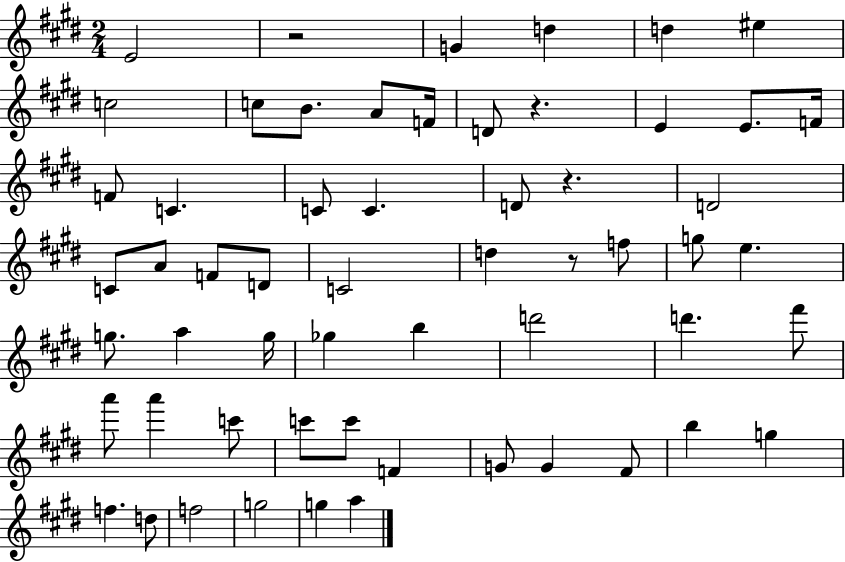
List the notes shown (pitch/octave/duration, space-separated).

E4/h R/h G4/q D5/q D5/q E#5/q C5/h C5/e B4/e. A4/e F4/s D4/e R/q. E4/q E4/e. F4/s F4/e C4/q. C4/e C4/q. D4/e R/q. D4/h C4/e A4/e F4/e D4/e C4/h D5/q R/e F5/e G5/e E5/q. G5/e. A5/q G5/s Gb5/q B5/q D6/h D6/q. F#6/e A6/e A6/q C6/e C6/e C6/e F4/q G4/e G4/q F#4/e B5/q G5/q F5/q. D5/e F5/h G5/h G5/q A5/q